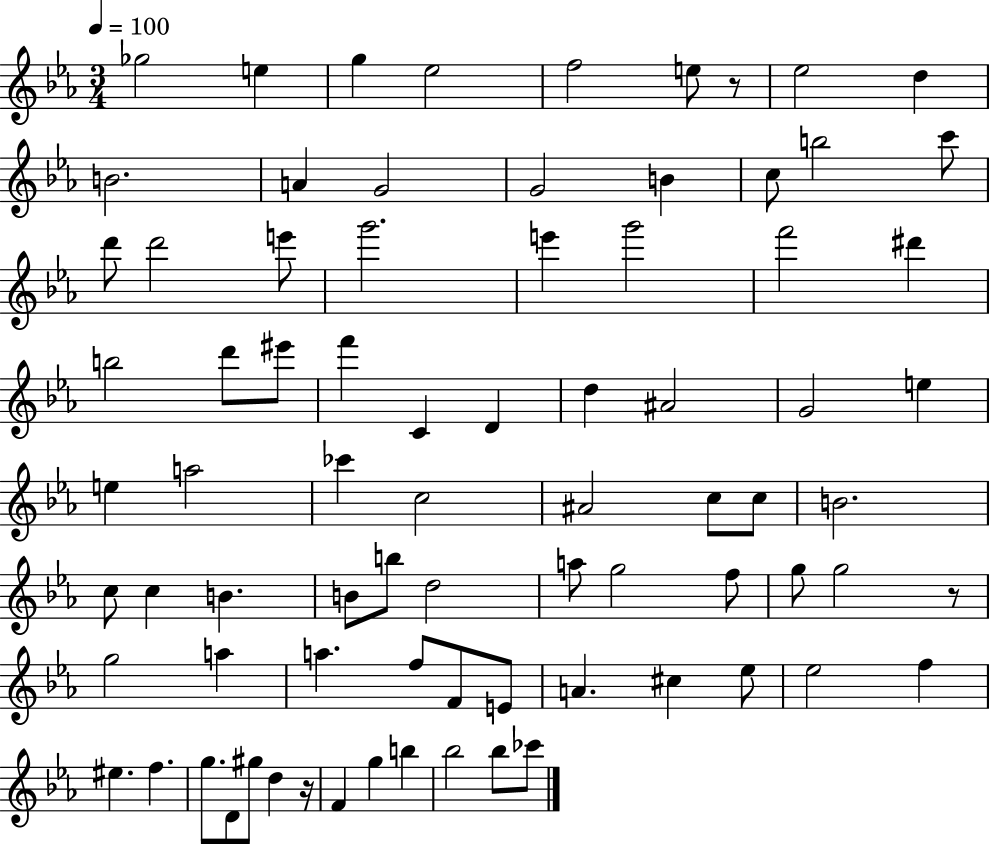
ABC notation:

X:1
T:
M:3/4
L:1/8
Q:1/4=100
K:Eb
_g4 =e2 | g2 e4 | f4 =e z | e4 d2 |
=B6 | =A2 G4 | G4 =B2 | c =b4 c' |
d' d'4 =e' | g'6 | =e'2 g'4 | f'4 ^d'2 |
=b4 d' ^e' | f'2 C2 D2 | d2 ^A4 | G4 =e2 |
=e2 =a4 | _c'2 =c4 | ^A4 c c | =B6 |
c c2 =B3 | =B =b d4 | =a g4 f | g g4 z |
g4 =a2 | =a3 f F =E | =A3 ^c2 e | e4 f2 |
^e3 f3 | g3/2 D ^g d2 z/2 | F2 g2 =b2 | b4 b _c' |]